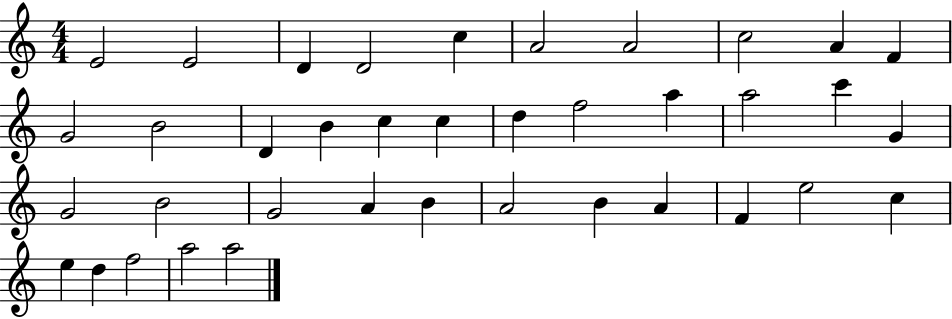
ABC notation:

X:1
T:
M:4/4
L:1/8
K:C
E4 E4 | D2 D4 c2 | A4 A4 | c4 A2 F2 |
G4 B4 | D2 B2 c2 c2 | d2 f4 a2 | a4 c'2 G2 |
G4 B4 | G4 A2 B2 | A4 B2 A2 | F2 e4 c2 |
e2 d2 f4 | a4 a4 |]